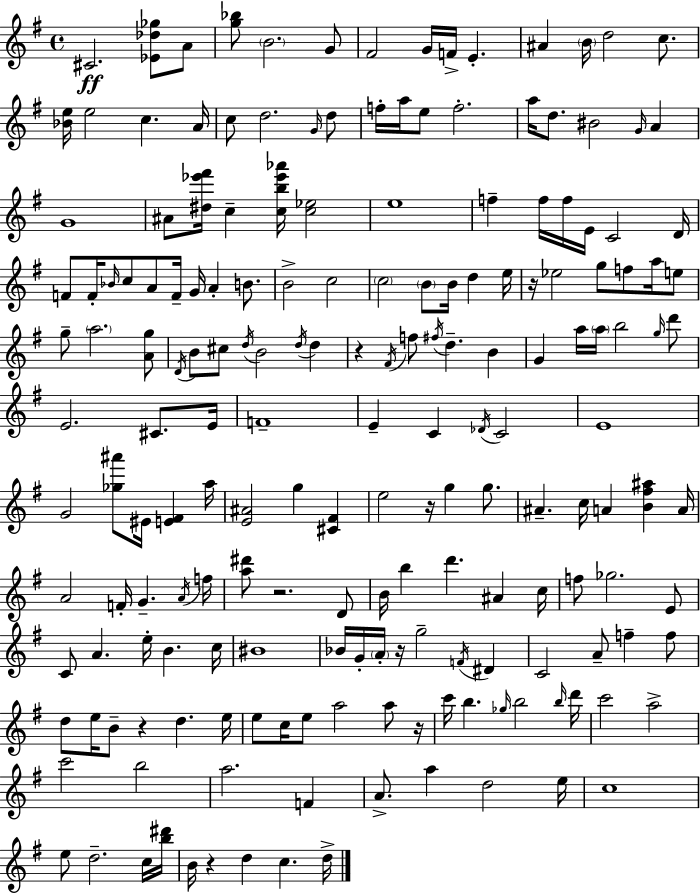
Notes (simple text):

C#4/h. [Eb4,Db5,Gb5]/e A4/e [G5,Bb5]/e B4/h. G4/e F#4/h G4/s F4/s E4/q. A#4/q B4/s D5/h C5/e. [Bb4,E5]/s E5/h C5/q. A4/s C5/e D5/h. {G4/s} D5/e F5/s A5/s E5/e F5/h. A5/s D5/e. B#4/h {G4/s} A4/q G4/w A#4/e [D#5,Eb6,F#6]/s C5/q [C5,B5,Eb6,Ab6]/s [C5,Eb5]/h E5/w F5/q F5/s F5/s E4/s C4/h D4/s F4/e F4/s {Bb4/s} C5/e A4/e F4/s G4/s A4/q B4/e. B4/h C5/h C5/h B4/e B4/s D5/q E5/s R/s Eb5/h G5/e F5/e A5/s E5/e G5/e A5/h. [A4,G5]/e {D4/s} B4/e C#5/e {D5/s} B4/h {D5/s} D5/q R/q {F#4/s} F5/e {F#5/s} D5/q. B4/q G4/q A5/s A5/s B5/h {G5/s} D6/e E4/h. C#4/e. E4/s F4/w E4/q C4/q {Db4/s} C4/h E4/w G4/h [Gb5,A#6]/e E#4/s [E4,F#4]/q A5/s [E4,A#4]/h G5/q [C#4,F#4]/q E5/h R/s G5/q G5/e. A#4/q. C5/s A4/q [B4,F#5,A#5]/q A4/s A4/h F4/s G4/q. {A4/s} F5/s [A5,D#6]/e R/h. D4/e B4/s B5/q D6/q. A#4/q C5/s F5/e Gb5/h. E4/e C4/e A4/q. E5/s B4/q. C5/s B#4/w Bb4/s G4/s A4/s R/s G5/h {F4/s} D#4/q C4/h A4/e F5/q F5/e D5/e E5/s B4/e R/q D5/q. E5/s E5/e C5/s E5/e A5/h A5/e R/s C6/s B5/q. {Gb5/s} B5/h {B5/s} D6/s C6/h A5/h C6/h B5/h A5/h. F4/q A4/e. A5/q D5/h E5/s C5/w E5/e D5/h. C5/s [B5,D#6]/s B4/s R/q D5/q C5/q. D5/s